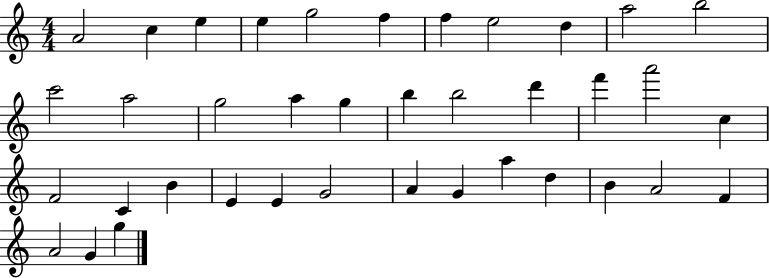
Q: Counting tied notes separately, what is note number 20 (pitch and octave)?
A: F6